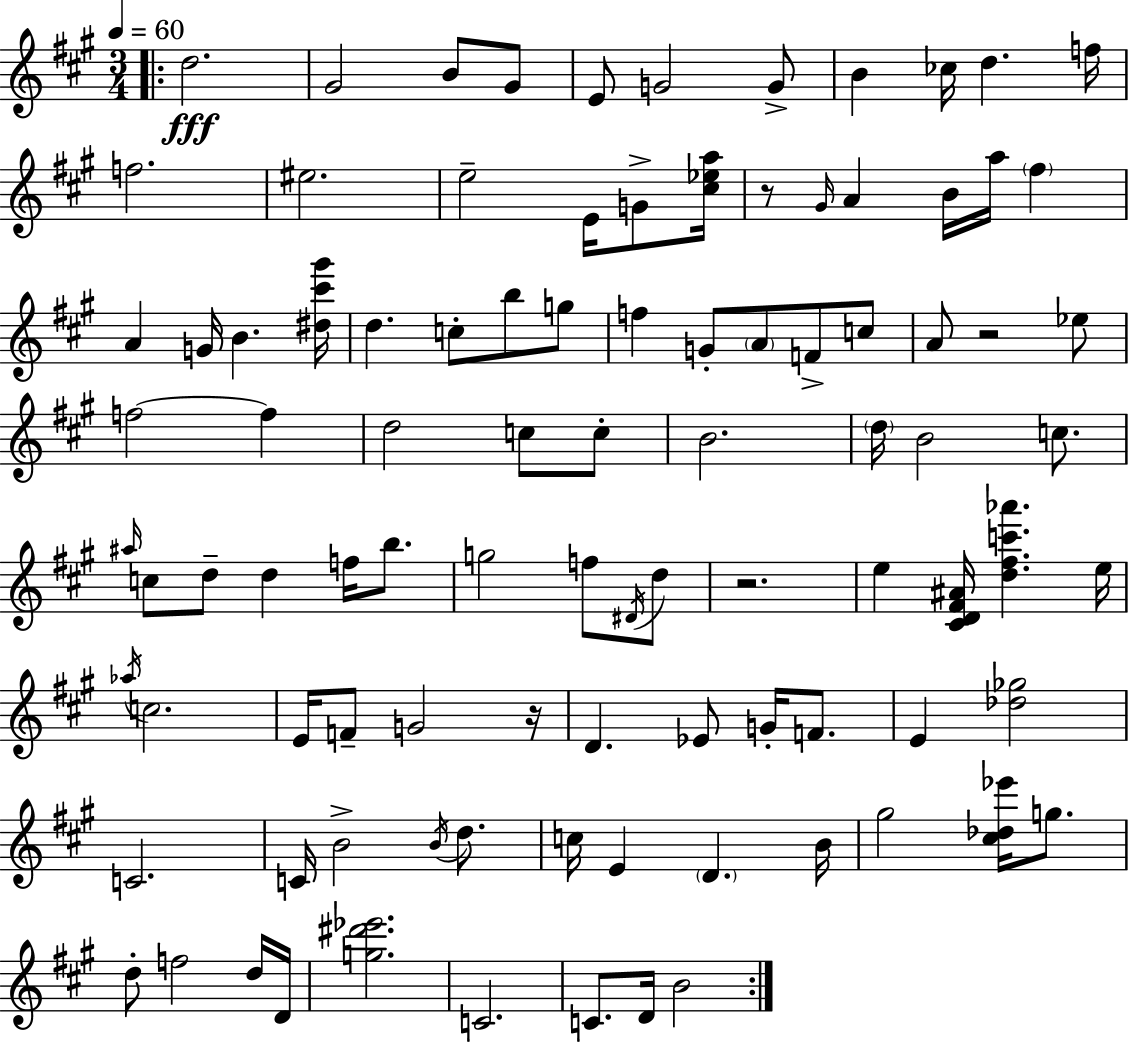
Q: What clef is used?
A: treble